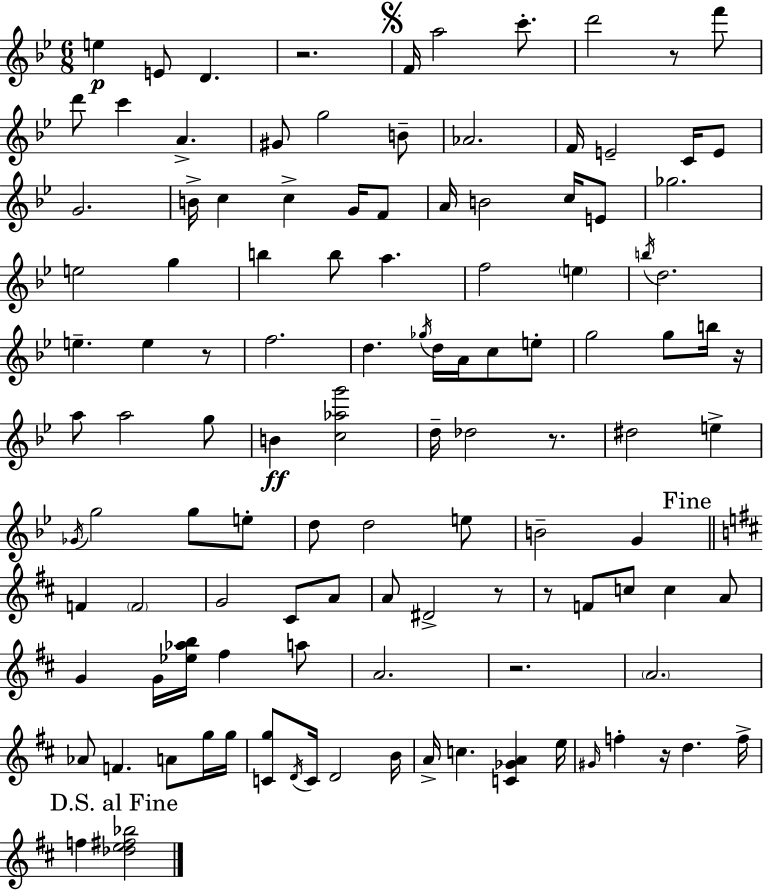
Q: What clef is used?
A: treble